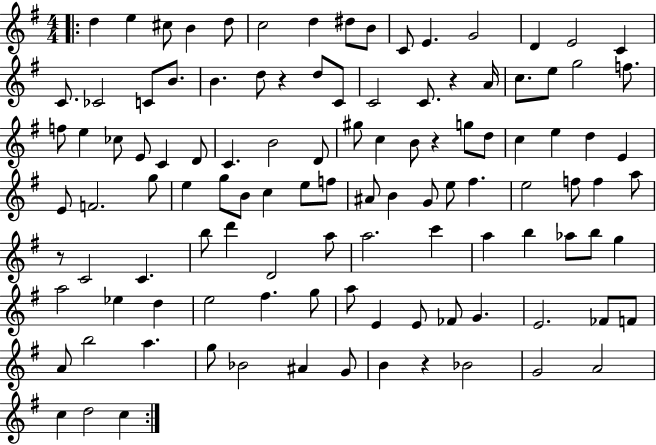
D5/q E5/q C#5/e B4/q D5/e C5/h D5/q D#5/e B4/e C4/e E4/q. G4/h D4/q E4/h C4/q C4/e. Cb4/h C4/e B4/e. B4/q. D5/e R/q D5/e C4/e C4/h C4/e. R/q A4/s C5/e. E5/e G5/h F5/e. F5/e E5/q Cb5/e E4/e C4/q D4/e C4/q. B4/h D4/e G#5/e C5/q B4/e R/q G5/e D5/e C5/q E5/q D5/q E4/q E4/e F4/h. G5/e E5/q G5/e B4/e C5/q E5/e F5/e A#4/e B4/q G4/e E5/e F#5/q. E5/h F5/e F5/q A5/e R/e C4/h C4/q. B5/e D6/q D4/h A5/e A5/h. C6/q A5/q B5/q Ab5/e B5/e G5/q A5/h Eb5/q D5/q E5/h F#5/q. G5/e A5/e E4/q E4/e Fb4/e G4/q. E4/h. Fb4/e F4/e A4/e B5/h A5/q. G5/e Bb4/h A#4/q G4/e B4/q R/q Bb4/h G4/h A4/h C5/q D5/h C5/q